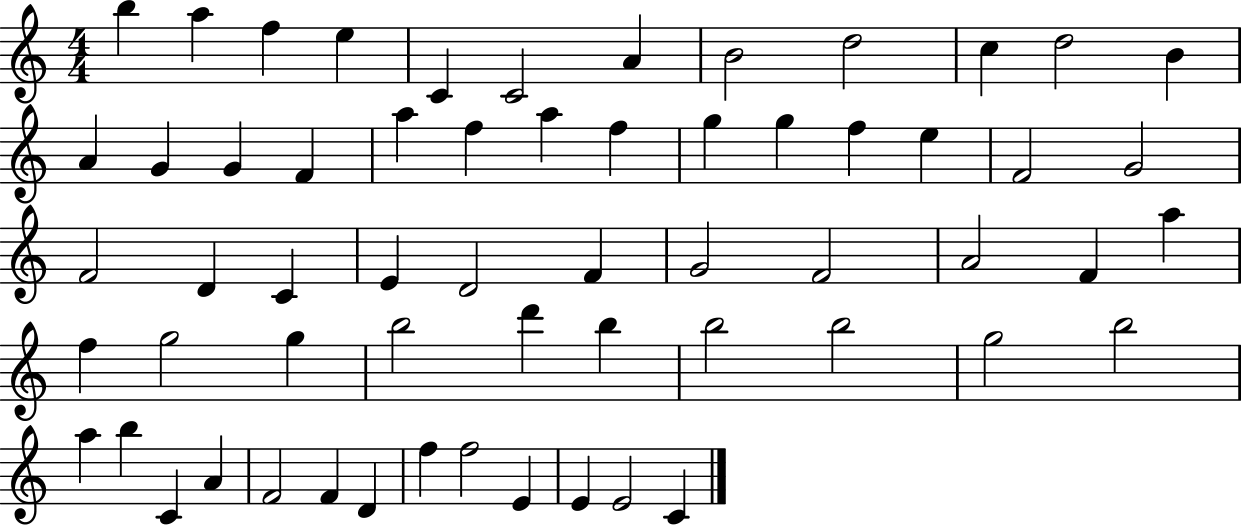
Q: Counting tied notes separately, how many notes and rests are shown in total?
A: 60